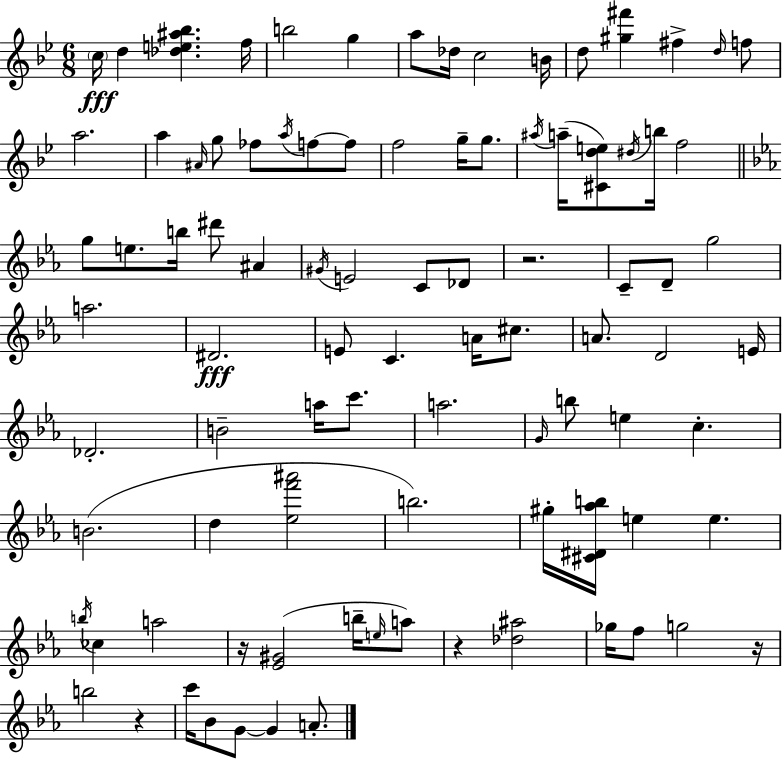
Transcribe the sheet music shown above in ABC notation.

X:1
T:
M:6/8
L:1/8
K:Gm
!fff!c/2 d2 [_d=e^ab]3 f/2 | =b4 g2 | a _d/2 c4 =B/2 | d [^g^f']2 !accent!^f2 {d/2} =f |
a6 | a2 {^A/2} g _f {/=a/2} =f- =f | f4 !tenuto!g/2 g3/2 | {/^a/2} (!tenuto!=a/2 [^Cd=e]) {/^d/2} =b/2 f4 ||
K:Eb
g =e3/2 =b/2 ^d' ^A2 | {/^G/2} =E4 C _D | z6 | !tenuto!C !tenuto!D g4 |
=a6 | !fff!^D6 | =E C3 =A/2 ^c3/2 | =A3/2 D4 =E/2 |
._D6 | !tenuto!=B4 =a/2 c'3/2 | =a6 | {G/2} =b =e2 .c3 |
(=B6 | d2 [ef'^a']4 | =b6) | .^g/2 [^C^Da=b]/2 =e2 =e3 |
{/=b/2} _c2 =a4 | z/2 ([E^G]4 !tenuto!=b/2 {=e/2} =a) | z2 [_d^a]4 | _g/2 f =g4 z/2 |
=b4 z2 | c'/2 B G- G2 .=A3/2 |]